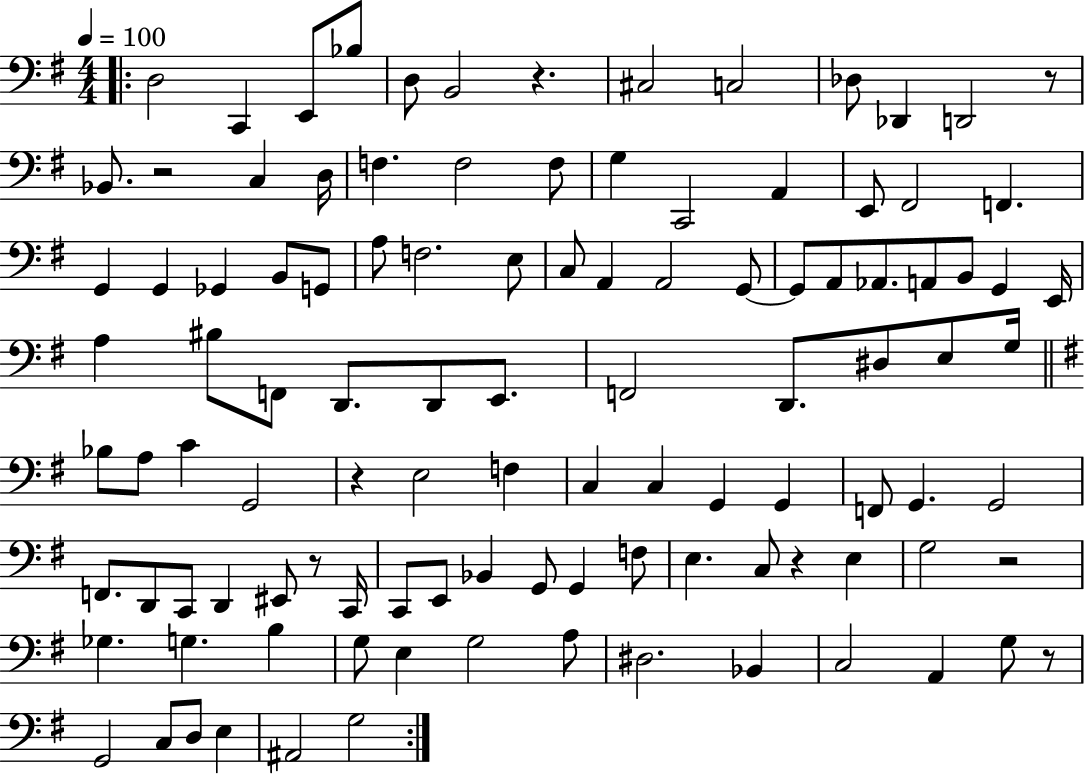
X:1
T:
M:4/4
L:1/8
Q:1/4=100
K:G clef=bass
|: D,4 C,,2 E,, _B, | D, B,,4 z3 | ^C,4 =C,4 | _D, _D,,2 =D,,4 z |
_B,,3/2 z4 C,2 D,/2 | =F,3 =F,4 =F, | G,2 C,,4 A,,2 | E,, F,,4 =F,,3 |
G,,2 G,,2 _G,,2 B,, =G,, | A, =F,6 E, | C, A,,2 A,,4 G,,- | G,, A,, _A,,3/2 =A,, B,, G,,2 E,,/2 |
A,2 ^B, =F,, D,,3/2 D,, E,,3/2 | =F,,4 D,,3/2 ^D, E, G,/2 ||
K:Em clef=bass
_B, A, C2 G,,4 | z2 E,4 =F,2 | C,2 C,2 G,,2 G,,2 | =F,, G,,3 G,,4 |
=F,,3/2 D,, C,, D,,2 ^E,, z C,,/2 | C,, E,, _B,,2 G,, G,,2 =F, | E,3 C, z2 E,2 | G,4 z4 |
_G,3 =G,3 B,2 | G, E,2 G,4 A, | ^D,6 _B,,2 | C,4 A,,2 G, z |
G,,4 C, D, E,2 | ^A,,4 G,4 :|